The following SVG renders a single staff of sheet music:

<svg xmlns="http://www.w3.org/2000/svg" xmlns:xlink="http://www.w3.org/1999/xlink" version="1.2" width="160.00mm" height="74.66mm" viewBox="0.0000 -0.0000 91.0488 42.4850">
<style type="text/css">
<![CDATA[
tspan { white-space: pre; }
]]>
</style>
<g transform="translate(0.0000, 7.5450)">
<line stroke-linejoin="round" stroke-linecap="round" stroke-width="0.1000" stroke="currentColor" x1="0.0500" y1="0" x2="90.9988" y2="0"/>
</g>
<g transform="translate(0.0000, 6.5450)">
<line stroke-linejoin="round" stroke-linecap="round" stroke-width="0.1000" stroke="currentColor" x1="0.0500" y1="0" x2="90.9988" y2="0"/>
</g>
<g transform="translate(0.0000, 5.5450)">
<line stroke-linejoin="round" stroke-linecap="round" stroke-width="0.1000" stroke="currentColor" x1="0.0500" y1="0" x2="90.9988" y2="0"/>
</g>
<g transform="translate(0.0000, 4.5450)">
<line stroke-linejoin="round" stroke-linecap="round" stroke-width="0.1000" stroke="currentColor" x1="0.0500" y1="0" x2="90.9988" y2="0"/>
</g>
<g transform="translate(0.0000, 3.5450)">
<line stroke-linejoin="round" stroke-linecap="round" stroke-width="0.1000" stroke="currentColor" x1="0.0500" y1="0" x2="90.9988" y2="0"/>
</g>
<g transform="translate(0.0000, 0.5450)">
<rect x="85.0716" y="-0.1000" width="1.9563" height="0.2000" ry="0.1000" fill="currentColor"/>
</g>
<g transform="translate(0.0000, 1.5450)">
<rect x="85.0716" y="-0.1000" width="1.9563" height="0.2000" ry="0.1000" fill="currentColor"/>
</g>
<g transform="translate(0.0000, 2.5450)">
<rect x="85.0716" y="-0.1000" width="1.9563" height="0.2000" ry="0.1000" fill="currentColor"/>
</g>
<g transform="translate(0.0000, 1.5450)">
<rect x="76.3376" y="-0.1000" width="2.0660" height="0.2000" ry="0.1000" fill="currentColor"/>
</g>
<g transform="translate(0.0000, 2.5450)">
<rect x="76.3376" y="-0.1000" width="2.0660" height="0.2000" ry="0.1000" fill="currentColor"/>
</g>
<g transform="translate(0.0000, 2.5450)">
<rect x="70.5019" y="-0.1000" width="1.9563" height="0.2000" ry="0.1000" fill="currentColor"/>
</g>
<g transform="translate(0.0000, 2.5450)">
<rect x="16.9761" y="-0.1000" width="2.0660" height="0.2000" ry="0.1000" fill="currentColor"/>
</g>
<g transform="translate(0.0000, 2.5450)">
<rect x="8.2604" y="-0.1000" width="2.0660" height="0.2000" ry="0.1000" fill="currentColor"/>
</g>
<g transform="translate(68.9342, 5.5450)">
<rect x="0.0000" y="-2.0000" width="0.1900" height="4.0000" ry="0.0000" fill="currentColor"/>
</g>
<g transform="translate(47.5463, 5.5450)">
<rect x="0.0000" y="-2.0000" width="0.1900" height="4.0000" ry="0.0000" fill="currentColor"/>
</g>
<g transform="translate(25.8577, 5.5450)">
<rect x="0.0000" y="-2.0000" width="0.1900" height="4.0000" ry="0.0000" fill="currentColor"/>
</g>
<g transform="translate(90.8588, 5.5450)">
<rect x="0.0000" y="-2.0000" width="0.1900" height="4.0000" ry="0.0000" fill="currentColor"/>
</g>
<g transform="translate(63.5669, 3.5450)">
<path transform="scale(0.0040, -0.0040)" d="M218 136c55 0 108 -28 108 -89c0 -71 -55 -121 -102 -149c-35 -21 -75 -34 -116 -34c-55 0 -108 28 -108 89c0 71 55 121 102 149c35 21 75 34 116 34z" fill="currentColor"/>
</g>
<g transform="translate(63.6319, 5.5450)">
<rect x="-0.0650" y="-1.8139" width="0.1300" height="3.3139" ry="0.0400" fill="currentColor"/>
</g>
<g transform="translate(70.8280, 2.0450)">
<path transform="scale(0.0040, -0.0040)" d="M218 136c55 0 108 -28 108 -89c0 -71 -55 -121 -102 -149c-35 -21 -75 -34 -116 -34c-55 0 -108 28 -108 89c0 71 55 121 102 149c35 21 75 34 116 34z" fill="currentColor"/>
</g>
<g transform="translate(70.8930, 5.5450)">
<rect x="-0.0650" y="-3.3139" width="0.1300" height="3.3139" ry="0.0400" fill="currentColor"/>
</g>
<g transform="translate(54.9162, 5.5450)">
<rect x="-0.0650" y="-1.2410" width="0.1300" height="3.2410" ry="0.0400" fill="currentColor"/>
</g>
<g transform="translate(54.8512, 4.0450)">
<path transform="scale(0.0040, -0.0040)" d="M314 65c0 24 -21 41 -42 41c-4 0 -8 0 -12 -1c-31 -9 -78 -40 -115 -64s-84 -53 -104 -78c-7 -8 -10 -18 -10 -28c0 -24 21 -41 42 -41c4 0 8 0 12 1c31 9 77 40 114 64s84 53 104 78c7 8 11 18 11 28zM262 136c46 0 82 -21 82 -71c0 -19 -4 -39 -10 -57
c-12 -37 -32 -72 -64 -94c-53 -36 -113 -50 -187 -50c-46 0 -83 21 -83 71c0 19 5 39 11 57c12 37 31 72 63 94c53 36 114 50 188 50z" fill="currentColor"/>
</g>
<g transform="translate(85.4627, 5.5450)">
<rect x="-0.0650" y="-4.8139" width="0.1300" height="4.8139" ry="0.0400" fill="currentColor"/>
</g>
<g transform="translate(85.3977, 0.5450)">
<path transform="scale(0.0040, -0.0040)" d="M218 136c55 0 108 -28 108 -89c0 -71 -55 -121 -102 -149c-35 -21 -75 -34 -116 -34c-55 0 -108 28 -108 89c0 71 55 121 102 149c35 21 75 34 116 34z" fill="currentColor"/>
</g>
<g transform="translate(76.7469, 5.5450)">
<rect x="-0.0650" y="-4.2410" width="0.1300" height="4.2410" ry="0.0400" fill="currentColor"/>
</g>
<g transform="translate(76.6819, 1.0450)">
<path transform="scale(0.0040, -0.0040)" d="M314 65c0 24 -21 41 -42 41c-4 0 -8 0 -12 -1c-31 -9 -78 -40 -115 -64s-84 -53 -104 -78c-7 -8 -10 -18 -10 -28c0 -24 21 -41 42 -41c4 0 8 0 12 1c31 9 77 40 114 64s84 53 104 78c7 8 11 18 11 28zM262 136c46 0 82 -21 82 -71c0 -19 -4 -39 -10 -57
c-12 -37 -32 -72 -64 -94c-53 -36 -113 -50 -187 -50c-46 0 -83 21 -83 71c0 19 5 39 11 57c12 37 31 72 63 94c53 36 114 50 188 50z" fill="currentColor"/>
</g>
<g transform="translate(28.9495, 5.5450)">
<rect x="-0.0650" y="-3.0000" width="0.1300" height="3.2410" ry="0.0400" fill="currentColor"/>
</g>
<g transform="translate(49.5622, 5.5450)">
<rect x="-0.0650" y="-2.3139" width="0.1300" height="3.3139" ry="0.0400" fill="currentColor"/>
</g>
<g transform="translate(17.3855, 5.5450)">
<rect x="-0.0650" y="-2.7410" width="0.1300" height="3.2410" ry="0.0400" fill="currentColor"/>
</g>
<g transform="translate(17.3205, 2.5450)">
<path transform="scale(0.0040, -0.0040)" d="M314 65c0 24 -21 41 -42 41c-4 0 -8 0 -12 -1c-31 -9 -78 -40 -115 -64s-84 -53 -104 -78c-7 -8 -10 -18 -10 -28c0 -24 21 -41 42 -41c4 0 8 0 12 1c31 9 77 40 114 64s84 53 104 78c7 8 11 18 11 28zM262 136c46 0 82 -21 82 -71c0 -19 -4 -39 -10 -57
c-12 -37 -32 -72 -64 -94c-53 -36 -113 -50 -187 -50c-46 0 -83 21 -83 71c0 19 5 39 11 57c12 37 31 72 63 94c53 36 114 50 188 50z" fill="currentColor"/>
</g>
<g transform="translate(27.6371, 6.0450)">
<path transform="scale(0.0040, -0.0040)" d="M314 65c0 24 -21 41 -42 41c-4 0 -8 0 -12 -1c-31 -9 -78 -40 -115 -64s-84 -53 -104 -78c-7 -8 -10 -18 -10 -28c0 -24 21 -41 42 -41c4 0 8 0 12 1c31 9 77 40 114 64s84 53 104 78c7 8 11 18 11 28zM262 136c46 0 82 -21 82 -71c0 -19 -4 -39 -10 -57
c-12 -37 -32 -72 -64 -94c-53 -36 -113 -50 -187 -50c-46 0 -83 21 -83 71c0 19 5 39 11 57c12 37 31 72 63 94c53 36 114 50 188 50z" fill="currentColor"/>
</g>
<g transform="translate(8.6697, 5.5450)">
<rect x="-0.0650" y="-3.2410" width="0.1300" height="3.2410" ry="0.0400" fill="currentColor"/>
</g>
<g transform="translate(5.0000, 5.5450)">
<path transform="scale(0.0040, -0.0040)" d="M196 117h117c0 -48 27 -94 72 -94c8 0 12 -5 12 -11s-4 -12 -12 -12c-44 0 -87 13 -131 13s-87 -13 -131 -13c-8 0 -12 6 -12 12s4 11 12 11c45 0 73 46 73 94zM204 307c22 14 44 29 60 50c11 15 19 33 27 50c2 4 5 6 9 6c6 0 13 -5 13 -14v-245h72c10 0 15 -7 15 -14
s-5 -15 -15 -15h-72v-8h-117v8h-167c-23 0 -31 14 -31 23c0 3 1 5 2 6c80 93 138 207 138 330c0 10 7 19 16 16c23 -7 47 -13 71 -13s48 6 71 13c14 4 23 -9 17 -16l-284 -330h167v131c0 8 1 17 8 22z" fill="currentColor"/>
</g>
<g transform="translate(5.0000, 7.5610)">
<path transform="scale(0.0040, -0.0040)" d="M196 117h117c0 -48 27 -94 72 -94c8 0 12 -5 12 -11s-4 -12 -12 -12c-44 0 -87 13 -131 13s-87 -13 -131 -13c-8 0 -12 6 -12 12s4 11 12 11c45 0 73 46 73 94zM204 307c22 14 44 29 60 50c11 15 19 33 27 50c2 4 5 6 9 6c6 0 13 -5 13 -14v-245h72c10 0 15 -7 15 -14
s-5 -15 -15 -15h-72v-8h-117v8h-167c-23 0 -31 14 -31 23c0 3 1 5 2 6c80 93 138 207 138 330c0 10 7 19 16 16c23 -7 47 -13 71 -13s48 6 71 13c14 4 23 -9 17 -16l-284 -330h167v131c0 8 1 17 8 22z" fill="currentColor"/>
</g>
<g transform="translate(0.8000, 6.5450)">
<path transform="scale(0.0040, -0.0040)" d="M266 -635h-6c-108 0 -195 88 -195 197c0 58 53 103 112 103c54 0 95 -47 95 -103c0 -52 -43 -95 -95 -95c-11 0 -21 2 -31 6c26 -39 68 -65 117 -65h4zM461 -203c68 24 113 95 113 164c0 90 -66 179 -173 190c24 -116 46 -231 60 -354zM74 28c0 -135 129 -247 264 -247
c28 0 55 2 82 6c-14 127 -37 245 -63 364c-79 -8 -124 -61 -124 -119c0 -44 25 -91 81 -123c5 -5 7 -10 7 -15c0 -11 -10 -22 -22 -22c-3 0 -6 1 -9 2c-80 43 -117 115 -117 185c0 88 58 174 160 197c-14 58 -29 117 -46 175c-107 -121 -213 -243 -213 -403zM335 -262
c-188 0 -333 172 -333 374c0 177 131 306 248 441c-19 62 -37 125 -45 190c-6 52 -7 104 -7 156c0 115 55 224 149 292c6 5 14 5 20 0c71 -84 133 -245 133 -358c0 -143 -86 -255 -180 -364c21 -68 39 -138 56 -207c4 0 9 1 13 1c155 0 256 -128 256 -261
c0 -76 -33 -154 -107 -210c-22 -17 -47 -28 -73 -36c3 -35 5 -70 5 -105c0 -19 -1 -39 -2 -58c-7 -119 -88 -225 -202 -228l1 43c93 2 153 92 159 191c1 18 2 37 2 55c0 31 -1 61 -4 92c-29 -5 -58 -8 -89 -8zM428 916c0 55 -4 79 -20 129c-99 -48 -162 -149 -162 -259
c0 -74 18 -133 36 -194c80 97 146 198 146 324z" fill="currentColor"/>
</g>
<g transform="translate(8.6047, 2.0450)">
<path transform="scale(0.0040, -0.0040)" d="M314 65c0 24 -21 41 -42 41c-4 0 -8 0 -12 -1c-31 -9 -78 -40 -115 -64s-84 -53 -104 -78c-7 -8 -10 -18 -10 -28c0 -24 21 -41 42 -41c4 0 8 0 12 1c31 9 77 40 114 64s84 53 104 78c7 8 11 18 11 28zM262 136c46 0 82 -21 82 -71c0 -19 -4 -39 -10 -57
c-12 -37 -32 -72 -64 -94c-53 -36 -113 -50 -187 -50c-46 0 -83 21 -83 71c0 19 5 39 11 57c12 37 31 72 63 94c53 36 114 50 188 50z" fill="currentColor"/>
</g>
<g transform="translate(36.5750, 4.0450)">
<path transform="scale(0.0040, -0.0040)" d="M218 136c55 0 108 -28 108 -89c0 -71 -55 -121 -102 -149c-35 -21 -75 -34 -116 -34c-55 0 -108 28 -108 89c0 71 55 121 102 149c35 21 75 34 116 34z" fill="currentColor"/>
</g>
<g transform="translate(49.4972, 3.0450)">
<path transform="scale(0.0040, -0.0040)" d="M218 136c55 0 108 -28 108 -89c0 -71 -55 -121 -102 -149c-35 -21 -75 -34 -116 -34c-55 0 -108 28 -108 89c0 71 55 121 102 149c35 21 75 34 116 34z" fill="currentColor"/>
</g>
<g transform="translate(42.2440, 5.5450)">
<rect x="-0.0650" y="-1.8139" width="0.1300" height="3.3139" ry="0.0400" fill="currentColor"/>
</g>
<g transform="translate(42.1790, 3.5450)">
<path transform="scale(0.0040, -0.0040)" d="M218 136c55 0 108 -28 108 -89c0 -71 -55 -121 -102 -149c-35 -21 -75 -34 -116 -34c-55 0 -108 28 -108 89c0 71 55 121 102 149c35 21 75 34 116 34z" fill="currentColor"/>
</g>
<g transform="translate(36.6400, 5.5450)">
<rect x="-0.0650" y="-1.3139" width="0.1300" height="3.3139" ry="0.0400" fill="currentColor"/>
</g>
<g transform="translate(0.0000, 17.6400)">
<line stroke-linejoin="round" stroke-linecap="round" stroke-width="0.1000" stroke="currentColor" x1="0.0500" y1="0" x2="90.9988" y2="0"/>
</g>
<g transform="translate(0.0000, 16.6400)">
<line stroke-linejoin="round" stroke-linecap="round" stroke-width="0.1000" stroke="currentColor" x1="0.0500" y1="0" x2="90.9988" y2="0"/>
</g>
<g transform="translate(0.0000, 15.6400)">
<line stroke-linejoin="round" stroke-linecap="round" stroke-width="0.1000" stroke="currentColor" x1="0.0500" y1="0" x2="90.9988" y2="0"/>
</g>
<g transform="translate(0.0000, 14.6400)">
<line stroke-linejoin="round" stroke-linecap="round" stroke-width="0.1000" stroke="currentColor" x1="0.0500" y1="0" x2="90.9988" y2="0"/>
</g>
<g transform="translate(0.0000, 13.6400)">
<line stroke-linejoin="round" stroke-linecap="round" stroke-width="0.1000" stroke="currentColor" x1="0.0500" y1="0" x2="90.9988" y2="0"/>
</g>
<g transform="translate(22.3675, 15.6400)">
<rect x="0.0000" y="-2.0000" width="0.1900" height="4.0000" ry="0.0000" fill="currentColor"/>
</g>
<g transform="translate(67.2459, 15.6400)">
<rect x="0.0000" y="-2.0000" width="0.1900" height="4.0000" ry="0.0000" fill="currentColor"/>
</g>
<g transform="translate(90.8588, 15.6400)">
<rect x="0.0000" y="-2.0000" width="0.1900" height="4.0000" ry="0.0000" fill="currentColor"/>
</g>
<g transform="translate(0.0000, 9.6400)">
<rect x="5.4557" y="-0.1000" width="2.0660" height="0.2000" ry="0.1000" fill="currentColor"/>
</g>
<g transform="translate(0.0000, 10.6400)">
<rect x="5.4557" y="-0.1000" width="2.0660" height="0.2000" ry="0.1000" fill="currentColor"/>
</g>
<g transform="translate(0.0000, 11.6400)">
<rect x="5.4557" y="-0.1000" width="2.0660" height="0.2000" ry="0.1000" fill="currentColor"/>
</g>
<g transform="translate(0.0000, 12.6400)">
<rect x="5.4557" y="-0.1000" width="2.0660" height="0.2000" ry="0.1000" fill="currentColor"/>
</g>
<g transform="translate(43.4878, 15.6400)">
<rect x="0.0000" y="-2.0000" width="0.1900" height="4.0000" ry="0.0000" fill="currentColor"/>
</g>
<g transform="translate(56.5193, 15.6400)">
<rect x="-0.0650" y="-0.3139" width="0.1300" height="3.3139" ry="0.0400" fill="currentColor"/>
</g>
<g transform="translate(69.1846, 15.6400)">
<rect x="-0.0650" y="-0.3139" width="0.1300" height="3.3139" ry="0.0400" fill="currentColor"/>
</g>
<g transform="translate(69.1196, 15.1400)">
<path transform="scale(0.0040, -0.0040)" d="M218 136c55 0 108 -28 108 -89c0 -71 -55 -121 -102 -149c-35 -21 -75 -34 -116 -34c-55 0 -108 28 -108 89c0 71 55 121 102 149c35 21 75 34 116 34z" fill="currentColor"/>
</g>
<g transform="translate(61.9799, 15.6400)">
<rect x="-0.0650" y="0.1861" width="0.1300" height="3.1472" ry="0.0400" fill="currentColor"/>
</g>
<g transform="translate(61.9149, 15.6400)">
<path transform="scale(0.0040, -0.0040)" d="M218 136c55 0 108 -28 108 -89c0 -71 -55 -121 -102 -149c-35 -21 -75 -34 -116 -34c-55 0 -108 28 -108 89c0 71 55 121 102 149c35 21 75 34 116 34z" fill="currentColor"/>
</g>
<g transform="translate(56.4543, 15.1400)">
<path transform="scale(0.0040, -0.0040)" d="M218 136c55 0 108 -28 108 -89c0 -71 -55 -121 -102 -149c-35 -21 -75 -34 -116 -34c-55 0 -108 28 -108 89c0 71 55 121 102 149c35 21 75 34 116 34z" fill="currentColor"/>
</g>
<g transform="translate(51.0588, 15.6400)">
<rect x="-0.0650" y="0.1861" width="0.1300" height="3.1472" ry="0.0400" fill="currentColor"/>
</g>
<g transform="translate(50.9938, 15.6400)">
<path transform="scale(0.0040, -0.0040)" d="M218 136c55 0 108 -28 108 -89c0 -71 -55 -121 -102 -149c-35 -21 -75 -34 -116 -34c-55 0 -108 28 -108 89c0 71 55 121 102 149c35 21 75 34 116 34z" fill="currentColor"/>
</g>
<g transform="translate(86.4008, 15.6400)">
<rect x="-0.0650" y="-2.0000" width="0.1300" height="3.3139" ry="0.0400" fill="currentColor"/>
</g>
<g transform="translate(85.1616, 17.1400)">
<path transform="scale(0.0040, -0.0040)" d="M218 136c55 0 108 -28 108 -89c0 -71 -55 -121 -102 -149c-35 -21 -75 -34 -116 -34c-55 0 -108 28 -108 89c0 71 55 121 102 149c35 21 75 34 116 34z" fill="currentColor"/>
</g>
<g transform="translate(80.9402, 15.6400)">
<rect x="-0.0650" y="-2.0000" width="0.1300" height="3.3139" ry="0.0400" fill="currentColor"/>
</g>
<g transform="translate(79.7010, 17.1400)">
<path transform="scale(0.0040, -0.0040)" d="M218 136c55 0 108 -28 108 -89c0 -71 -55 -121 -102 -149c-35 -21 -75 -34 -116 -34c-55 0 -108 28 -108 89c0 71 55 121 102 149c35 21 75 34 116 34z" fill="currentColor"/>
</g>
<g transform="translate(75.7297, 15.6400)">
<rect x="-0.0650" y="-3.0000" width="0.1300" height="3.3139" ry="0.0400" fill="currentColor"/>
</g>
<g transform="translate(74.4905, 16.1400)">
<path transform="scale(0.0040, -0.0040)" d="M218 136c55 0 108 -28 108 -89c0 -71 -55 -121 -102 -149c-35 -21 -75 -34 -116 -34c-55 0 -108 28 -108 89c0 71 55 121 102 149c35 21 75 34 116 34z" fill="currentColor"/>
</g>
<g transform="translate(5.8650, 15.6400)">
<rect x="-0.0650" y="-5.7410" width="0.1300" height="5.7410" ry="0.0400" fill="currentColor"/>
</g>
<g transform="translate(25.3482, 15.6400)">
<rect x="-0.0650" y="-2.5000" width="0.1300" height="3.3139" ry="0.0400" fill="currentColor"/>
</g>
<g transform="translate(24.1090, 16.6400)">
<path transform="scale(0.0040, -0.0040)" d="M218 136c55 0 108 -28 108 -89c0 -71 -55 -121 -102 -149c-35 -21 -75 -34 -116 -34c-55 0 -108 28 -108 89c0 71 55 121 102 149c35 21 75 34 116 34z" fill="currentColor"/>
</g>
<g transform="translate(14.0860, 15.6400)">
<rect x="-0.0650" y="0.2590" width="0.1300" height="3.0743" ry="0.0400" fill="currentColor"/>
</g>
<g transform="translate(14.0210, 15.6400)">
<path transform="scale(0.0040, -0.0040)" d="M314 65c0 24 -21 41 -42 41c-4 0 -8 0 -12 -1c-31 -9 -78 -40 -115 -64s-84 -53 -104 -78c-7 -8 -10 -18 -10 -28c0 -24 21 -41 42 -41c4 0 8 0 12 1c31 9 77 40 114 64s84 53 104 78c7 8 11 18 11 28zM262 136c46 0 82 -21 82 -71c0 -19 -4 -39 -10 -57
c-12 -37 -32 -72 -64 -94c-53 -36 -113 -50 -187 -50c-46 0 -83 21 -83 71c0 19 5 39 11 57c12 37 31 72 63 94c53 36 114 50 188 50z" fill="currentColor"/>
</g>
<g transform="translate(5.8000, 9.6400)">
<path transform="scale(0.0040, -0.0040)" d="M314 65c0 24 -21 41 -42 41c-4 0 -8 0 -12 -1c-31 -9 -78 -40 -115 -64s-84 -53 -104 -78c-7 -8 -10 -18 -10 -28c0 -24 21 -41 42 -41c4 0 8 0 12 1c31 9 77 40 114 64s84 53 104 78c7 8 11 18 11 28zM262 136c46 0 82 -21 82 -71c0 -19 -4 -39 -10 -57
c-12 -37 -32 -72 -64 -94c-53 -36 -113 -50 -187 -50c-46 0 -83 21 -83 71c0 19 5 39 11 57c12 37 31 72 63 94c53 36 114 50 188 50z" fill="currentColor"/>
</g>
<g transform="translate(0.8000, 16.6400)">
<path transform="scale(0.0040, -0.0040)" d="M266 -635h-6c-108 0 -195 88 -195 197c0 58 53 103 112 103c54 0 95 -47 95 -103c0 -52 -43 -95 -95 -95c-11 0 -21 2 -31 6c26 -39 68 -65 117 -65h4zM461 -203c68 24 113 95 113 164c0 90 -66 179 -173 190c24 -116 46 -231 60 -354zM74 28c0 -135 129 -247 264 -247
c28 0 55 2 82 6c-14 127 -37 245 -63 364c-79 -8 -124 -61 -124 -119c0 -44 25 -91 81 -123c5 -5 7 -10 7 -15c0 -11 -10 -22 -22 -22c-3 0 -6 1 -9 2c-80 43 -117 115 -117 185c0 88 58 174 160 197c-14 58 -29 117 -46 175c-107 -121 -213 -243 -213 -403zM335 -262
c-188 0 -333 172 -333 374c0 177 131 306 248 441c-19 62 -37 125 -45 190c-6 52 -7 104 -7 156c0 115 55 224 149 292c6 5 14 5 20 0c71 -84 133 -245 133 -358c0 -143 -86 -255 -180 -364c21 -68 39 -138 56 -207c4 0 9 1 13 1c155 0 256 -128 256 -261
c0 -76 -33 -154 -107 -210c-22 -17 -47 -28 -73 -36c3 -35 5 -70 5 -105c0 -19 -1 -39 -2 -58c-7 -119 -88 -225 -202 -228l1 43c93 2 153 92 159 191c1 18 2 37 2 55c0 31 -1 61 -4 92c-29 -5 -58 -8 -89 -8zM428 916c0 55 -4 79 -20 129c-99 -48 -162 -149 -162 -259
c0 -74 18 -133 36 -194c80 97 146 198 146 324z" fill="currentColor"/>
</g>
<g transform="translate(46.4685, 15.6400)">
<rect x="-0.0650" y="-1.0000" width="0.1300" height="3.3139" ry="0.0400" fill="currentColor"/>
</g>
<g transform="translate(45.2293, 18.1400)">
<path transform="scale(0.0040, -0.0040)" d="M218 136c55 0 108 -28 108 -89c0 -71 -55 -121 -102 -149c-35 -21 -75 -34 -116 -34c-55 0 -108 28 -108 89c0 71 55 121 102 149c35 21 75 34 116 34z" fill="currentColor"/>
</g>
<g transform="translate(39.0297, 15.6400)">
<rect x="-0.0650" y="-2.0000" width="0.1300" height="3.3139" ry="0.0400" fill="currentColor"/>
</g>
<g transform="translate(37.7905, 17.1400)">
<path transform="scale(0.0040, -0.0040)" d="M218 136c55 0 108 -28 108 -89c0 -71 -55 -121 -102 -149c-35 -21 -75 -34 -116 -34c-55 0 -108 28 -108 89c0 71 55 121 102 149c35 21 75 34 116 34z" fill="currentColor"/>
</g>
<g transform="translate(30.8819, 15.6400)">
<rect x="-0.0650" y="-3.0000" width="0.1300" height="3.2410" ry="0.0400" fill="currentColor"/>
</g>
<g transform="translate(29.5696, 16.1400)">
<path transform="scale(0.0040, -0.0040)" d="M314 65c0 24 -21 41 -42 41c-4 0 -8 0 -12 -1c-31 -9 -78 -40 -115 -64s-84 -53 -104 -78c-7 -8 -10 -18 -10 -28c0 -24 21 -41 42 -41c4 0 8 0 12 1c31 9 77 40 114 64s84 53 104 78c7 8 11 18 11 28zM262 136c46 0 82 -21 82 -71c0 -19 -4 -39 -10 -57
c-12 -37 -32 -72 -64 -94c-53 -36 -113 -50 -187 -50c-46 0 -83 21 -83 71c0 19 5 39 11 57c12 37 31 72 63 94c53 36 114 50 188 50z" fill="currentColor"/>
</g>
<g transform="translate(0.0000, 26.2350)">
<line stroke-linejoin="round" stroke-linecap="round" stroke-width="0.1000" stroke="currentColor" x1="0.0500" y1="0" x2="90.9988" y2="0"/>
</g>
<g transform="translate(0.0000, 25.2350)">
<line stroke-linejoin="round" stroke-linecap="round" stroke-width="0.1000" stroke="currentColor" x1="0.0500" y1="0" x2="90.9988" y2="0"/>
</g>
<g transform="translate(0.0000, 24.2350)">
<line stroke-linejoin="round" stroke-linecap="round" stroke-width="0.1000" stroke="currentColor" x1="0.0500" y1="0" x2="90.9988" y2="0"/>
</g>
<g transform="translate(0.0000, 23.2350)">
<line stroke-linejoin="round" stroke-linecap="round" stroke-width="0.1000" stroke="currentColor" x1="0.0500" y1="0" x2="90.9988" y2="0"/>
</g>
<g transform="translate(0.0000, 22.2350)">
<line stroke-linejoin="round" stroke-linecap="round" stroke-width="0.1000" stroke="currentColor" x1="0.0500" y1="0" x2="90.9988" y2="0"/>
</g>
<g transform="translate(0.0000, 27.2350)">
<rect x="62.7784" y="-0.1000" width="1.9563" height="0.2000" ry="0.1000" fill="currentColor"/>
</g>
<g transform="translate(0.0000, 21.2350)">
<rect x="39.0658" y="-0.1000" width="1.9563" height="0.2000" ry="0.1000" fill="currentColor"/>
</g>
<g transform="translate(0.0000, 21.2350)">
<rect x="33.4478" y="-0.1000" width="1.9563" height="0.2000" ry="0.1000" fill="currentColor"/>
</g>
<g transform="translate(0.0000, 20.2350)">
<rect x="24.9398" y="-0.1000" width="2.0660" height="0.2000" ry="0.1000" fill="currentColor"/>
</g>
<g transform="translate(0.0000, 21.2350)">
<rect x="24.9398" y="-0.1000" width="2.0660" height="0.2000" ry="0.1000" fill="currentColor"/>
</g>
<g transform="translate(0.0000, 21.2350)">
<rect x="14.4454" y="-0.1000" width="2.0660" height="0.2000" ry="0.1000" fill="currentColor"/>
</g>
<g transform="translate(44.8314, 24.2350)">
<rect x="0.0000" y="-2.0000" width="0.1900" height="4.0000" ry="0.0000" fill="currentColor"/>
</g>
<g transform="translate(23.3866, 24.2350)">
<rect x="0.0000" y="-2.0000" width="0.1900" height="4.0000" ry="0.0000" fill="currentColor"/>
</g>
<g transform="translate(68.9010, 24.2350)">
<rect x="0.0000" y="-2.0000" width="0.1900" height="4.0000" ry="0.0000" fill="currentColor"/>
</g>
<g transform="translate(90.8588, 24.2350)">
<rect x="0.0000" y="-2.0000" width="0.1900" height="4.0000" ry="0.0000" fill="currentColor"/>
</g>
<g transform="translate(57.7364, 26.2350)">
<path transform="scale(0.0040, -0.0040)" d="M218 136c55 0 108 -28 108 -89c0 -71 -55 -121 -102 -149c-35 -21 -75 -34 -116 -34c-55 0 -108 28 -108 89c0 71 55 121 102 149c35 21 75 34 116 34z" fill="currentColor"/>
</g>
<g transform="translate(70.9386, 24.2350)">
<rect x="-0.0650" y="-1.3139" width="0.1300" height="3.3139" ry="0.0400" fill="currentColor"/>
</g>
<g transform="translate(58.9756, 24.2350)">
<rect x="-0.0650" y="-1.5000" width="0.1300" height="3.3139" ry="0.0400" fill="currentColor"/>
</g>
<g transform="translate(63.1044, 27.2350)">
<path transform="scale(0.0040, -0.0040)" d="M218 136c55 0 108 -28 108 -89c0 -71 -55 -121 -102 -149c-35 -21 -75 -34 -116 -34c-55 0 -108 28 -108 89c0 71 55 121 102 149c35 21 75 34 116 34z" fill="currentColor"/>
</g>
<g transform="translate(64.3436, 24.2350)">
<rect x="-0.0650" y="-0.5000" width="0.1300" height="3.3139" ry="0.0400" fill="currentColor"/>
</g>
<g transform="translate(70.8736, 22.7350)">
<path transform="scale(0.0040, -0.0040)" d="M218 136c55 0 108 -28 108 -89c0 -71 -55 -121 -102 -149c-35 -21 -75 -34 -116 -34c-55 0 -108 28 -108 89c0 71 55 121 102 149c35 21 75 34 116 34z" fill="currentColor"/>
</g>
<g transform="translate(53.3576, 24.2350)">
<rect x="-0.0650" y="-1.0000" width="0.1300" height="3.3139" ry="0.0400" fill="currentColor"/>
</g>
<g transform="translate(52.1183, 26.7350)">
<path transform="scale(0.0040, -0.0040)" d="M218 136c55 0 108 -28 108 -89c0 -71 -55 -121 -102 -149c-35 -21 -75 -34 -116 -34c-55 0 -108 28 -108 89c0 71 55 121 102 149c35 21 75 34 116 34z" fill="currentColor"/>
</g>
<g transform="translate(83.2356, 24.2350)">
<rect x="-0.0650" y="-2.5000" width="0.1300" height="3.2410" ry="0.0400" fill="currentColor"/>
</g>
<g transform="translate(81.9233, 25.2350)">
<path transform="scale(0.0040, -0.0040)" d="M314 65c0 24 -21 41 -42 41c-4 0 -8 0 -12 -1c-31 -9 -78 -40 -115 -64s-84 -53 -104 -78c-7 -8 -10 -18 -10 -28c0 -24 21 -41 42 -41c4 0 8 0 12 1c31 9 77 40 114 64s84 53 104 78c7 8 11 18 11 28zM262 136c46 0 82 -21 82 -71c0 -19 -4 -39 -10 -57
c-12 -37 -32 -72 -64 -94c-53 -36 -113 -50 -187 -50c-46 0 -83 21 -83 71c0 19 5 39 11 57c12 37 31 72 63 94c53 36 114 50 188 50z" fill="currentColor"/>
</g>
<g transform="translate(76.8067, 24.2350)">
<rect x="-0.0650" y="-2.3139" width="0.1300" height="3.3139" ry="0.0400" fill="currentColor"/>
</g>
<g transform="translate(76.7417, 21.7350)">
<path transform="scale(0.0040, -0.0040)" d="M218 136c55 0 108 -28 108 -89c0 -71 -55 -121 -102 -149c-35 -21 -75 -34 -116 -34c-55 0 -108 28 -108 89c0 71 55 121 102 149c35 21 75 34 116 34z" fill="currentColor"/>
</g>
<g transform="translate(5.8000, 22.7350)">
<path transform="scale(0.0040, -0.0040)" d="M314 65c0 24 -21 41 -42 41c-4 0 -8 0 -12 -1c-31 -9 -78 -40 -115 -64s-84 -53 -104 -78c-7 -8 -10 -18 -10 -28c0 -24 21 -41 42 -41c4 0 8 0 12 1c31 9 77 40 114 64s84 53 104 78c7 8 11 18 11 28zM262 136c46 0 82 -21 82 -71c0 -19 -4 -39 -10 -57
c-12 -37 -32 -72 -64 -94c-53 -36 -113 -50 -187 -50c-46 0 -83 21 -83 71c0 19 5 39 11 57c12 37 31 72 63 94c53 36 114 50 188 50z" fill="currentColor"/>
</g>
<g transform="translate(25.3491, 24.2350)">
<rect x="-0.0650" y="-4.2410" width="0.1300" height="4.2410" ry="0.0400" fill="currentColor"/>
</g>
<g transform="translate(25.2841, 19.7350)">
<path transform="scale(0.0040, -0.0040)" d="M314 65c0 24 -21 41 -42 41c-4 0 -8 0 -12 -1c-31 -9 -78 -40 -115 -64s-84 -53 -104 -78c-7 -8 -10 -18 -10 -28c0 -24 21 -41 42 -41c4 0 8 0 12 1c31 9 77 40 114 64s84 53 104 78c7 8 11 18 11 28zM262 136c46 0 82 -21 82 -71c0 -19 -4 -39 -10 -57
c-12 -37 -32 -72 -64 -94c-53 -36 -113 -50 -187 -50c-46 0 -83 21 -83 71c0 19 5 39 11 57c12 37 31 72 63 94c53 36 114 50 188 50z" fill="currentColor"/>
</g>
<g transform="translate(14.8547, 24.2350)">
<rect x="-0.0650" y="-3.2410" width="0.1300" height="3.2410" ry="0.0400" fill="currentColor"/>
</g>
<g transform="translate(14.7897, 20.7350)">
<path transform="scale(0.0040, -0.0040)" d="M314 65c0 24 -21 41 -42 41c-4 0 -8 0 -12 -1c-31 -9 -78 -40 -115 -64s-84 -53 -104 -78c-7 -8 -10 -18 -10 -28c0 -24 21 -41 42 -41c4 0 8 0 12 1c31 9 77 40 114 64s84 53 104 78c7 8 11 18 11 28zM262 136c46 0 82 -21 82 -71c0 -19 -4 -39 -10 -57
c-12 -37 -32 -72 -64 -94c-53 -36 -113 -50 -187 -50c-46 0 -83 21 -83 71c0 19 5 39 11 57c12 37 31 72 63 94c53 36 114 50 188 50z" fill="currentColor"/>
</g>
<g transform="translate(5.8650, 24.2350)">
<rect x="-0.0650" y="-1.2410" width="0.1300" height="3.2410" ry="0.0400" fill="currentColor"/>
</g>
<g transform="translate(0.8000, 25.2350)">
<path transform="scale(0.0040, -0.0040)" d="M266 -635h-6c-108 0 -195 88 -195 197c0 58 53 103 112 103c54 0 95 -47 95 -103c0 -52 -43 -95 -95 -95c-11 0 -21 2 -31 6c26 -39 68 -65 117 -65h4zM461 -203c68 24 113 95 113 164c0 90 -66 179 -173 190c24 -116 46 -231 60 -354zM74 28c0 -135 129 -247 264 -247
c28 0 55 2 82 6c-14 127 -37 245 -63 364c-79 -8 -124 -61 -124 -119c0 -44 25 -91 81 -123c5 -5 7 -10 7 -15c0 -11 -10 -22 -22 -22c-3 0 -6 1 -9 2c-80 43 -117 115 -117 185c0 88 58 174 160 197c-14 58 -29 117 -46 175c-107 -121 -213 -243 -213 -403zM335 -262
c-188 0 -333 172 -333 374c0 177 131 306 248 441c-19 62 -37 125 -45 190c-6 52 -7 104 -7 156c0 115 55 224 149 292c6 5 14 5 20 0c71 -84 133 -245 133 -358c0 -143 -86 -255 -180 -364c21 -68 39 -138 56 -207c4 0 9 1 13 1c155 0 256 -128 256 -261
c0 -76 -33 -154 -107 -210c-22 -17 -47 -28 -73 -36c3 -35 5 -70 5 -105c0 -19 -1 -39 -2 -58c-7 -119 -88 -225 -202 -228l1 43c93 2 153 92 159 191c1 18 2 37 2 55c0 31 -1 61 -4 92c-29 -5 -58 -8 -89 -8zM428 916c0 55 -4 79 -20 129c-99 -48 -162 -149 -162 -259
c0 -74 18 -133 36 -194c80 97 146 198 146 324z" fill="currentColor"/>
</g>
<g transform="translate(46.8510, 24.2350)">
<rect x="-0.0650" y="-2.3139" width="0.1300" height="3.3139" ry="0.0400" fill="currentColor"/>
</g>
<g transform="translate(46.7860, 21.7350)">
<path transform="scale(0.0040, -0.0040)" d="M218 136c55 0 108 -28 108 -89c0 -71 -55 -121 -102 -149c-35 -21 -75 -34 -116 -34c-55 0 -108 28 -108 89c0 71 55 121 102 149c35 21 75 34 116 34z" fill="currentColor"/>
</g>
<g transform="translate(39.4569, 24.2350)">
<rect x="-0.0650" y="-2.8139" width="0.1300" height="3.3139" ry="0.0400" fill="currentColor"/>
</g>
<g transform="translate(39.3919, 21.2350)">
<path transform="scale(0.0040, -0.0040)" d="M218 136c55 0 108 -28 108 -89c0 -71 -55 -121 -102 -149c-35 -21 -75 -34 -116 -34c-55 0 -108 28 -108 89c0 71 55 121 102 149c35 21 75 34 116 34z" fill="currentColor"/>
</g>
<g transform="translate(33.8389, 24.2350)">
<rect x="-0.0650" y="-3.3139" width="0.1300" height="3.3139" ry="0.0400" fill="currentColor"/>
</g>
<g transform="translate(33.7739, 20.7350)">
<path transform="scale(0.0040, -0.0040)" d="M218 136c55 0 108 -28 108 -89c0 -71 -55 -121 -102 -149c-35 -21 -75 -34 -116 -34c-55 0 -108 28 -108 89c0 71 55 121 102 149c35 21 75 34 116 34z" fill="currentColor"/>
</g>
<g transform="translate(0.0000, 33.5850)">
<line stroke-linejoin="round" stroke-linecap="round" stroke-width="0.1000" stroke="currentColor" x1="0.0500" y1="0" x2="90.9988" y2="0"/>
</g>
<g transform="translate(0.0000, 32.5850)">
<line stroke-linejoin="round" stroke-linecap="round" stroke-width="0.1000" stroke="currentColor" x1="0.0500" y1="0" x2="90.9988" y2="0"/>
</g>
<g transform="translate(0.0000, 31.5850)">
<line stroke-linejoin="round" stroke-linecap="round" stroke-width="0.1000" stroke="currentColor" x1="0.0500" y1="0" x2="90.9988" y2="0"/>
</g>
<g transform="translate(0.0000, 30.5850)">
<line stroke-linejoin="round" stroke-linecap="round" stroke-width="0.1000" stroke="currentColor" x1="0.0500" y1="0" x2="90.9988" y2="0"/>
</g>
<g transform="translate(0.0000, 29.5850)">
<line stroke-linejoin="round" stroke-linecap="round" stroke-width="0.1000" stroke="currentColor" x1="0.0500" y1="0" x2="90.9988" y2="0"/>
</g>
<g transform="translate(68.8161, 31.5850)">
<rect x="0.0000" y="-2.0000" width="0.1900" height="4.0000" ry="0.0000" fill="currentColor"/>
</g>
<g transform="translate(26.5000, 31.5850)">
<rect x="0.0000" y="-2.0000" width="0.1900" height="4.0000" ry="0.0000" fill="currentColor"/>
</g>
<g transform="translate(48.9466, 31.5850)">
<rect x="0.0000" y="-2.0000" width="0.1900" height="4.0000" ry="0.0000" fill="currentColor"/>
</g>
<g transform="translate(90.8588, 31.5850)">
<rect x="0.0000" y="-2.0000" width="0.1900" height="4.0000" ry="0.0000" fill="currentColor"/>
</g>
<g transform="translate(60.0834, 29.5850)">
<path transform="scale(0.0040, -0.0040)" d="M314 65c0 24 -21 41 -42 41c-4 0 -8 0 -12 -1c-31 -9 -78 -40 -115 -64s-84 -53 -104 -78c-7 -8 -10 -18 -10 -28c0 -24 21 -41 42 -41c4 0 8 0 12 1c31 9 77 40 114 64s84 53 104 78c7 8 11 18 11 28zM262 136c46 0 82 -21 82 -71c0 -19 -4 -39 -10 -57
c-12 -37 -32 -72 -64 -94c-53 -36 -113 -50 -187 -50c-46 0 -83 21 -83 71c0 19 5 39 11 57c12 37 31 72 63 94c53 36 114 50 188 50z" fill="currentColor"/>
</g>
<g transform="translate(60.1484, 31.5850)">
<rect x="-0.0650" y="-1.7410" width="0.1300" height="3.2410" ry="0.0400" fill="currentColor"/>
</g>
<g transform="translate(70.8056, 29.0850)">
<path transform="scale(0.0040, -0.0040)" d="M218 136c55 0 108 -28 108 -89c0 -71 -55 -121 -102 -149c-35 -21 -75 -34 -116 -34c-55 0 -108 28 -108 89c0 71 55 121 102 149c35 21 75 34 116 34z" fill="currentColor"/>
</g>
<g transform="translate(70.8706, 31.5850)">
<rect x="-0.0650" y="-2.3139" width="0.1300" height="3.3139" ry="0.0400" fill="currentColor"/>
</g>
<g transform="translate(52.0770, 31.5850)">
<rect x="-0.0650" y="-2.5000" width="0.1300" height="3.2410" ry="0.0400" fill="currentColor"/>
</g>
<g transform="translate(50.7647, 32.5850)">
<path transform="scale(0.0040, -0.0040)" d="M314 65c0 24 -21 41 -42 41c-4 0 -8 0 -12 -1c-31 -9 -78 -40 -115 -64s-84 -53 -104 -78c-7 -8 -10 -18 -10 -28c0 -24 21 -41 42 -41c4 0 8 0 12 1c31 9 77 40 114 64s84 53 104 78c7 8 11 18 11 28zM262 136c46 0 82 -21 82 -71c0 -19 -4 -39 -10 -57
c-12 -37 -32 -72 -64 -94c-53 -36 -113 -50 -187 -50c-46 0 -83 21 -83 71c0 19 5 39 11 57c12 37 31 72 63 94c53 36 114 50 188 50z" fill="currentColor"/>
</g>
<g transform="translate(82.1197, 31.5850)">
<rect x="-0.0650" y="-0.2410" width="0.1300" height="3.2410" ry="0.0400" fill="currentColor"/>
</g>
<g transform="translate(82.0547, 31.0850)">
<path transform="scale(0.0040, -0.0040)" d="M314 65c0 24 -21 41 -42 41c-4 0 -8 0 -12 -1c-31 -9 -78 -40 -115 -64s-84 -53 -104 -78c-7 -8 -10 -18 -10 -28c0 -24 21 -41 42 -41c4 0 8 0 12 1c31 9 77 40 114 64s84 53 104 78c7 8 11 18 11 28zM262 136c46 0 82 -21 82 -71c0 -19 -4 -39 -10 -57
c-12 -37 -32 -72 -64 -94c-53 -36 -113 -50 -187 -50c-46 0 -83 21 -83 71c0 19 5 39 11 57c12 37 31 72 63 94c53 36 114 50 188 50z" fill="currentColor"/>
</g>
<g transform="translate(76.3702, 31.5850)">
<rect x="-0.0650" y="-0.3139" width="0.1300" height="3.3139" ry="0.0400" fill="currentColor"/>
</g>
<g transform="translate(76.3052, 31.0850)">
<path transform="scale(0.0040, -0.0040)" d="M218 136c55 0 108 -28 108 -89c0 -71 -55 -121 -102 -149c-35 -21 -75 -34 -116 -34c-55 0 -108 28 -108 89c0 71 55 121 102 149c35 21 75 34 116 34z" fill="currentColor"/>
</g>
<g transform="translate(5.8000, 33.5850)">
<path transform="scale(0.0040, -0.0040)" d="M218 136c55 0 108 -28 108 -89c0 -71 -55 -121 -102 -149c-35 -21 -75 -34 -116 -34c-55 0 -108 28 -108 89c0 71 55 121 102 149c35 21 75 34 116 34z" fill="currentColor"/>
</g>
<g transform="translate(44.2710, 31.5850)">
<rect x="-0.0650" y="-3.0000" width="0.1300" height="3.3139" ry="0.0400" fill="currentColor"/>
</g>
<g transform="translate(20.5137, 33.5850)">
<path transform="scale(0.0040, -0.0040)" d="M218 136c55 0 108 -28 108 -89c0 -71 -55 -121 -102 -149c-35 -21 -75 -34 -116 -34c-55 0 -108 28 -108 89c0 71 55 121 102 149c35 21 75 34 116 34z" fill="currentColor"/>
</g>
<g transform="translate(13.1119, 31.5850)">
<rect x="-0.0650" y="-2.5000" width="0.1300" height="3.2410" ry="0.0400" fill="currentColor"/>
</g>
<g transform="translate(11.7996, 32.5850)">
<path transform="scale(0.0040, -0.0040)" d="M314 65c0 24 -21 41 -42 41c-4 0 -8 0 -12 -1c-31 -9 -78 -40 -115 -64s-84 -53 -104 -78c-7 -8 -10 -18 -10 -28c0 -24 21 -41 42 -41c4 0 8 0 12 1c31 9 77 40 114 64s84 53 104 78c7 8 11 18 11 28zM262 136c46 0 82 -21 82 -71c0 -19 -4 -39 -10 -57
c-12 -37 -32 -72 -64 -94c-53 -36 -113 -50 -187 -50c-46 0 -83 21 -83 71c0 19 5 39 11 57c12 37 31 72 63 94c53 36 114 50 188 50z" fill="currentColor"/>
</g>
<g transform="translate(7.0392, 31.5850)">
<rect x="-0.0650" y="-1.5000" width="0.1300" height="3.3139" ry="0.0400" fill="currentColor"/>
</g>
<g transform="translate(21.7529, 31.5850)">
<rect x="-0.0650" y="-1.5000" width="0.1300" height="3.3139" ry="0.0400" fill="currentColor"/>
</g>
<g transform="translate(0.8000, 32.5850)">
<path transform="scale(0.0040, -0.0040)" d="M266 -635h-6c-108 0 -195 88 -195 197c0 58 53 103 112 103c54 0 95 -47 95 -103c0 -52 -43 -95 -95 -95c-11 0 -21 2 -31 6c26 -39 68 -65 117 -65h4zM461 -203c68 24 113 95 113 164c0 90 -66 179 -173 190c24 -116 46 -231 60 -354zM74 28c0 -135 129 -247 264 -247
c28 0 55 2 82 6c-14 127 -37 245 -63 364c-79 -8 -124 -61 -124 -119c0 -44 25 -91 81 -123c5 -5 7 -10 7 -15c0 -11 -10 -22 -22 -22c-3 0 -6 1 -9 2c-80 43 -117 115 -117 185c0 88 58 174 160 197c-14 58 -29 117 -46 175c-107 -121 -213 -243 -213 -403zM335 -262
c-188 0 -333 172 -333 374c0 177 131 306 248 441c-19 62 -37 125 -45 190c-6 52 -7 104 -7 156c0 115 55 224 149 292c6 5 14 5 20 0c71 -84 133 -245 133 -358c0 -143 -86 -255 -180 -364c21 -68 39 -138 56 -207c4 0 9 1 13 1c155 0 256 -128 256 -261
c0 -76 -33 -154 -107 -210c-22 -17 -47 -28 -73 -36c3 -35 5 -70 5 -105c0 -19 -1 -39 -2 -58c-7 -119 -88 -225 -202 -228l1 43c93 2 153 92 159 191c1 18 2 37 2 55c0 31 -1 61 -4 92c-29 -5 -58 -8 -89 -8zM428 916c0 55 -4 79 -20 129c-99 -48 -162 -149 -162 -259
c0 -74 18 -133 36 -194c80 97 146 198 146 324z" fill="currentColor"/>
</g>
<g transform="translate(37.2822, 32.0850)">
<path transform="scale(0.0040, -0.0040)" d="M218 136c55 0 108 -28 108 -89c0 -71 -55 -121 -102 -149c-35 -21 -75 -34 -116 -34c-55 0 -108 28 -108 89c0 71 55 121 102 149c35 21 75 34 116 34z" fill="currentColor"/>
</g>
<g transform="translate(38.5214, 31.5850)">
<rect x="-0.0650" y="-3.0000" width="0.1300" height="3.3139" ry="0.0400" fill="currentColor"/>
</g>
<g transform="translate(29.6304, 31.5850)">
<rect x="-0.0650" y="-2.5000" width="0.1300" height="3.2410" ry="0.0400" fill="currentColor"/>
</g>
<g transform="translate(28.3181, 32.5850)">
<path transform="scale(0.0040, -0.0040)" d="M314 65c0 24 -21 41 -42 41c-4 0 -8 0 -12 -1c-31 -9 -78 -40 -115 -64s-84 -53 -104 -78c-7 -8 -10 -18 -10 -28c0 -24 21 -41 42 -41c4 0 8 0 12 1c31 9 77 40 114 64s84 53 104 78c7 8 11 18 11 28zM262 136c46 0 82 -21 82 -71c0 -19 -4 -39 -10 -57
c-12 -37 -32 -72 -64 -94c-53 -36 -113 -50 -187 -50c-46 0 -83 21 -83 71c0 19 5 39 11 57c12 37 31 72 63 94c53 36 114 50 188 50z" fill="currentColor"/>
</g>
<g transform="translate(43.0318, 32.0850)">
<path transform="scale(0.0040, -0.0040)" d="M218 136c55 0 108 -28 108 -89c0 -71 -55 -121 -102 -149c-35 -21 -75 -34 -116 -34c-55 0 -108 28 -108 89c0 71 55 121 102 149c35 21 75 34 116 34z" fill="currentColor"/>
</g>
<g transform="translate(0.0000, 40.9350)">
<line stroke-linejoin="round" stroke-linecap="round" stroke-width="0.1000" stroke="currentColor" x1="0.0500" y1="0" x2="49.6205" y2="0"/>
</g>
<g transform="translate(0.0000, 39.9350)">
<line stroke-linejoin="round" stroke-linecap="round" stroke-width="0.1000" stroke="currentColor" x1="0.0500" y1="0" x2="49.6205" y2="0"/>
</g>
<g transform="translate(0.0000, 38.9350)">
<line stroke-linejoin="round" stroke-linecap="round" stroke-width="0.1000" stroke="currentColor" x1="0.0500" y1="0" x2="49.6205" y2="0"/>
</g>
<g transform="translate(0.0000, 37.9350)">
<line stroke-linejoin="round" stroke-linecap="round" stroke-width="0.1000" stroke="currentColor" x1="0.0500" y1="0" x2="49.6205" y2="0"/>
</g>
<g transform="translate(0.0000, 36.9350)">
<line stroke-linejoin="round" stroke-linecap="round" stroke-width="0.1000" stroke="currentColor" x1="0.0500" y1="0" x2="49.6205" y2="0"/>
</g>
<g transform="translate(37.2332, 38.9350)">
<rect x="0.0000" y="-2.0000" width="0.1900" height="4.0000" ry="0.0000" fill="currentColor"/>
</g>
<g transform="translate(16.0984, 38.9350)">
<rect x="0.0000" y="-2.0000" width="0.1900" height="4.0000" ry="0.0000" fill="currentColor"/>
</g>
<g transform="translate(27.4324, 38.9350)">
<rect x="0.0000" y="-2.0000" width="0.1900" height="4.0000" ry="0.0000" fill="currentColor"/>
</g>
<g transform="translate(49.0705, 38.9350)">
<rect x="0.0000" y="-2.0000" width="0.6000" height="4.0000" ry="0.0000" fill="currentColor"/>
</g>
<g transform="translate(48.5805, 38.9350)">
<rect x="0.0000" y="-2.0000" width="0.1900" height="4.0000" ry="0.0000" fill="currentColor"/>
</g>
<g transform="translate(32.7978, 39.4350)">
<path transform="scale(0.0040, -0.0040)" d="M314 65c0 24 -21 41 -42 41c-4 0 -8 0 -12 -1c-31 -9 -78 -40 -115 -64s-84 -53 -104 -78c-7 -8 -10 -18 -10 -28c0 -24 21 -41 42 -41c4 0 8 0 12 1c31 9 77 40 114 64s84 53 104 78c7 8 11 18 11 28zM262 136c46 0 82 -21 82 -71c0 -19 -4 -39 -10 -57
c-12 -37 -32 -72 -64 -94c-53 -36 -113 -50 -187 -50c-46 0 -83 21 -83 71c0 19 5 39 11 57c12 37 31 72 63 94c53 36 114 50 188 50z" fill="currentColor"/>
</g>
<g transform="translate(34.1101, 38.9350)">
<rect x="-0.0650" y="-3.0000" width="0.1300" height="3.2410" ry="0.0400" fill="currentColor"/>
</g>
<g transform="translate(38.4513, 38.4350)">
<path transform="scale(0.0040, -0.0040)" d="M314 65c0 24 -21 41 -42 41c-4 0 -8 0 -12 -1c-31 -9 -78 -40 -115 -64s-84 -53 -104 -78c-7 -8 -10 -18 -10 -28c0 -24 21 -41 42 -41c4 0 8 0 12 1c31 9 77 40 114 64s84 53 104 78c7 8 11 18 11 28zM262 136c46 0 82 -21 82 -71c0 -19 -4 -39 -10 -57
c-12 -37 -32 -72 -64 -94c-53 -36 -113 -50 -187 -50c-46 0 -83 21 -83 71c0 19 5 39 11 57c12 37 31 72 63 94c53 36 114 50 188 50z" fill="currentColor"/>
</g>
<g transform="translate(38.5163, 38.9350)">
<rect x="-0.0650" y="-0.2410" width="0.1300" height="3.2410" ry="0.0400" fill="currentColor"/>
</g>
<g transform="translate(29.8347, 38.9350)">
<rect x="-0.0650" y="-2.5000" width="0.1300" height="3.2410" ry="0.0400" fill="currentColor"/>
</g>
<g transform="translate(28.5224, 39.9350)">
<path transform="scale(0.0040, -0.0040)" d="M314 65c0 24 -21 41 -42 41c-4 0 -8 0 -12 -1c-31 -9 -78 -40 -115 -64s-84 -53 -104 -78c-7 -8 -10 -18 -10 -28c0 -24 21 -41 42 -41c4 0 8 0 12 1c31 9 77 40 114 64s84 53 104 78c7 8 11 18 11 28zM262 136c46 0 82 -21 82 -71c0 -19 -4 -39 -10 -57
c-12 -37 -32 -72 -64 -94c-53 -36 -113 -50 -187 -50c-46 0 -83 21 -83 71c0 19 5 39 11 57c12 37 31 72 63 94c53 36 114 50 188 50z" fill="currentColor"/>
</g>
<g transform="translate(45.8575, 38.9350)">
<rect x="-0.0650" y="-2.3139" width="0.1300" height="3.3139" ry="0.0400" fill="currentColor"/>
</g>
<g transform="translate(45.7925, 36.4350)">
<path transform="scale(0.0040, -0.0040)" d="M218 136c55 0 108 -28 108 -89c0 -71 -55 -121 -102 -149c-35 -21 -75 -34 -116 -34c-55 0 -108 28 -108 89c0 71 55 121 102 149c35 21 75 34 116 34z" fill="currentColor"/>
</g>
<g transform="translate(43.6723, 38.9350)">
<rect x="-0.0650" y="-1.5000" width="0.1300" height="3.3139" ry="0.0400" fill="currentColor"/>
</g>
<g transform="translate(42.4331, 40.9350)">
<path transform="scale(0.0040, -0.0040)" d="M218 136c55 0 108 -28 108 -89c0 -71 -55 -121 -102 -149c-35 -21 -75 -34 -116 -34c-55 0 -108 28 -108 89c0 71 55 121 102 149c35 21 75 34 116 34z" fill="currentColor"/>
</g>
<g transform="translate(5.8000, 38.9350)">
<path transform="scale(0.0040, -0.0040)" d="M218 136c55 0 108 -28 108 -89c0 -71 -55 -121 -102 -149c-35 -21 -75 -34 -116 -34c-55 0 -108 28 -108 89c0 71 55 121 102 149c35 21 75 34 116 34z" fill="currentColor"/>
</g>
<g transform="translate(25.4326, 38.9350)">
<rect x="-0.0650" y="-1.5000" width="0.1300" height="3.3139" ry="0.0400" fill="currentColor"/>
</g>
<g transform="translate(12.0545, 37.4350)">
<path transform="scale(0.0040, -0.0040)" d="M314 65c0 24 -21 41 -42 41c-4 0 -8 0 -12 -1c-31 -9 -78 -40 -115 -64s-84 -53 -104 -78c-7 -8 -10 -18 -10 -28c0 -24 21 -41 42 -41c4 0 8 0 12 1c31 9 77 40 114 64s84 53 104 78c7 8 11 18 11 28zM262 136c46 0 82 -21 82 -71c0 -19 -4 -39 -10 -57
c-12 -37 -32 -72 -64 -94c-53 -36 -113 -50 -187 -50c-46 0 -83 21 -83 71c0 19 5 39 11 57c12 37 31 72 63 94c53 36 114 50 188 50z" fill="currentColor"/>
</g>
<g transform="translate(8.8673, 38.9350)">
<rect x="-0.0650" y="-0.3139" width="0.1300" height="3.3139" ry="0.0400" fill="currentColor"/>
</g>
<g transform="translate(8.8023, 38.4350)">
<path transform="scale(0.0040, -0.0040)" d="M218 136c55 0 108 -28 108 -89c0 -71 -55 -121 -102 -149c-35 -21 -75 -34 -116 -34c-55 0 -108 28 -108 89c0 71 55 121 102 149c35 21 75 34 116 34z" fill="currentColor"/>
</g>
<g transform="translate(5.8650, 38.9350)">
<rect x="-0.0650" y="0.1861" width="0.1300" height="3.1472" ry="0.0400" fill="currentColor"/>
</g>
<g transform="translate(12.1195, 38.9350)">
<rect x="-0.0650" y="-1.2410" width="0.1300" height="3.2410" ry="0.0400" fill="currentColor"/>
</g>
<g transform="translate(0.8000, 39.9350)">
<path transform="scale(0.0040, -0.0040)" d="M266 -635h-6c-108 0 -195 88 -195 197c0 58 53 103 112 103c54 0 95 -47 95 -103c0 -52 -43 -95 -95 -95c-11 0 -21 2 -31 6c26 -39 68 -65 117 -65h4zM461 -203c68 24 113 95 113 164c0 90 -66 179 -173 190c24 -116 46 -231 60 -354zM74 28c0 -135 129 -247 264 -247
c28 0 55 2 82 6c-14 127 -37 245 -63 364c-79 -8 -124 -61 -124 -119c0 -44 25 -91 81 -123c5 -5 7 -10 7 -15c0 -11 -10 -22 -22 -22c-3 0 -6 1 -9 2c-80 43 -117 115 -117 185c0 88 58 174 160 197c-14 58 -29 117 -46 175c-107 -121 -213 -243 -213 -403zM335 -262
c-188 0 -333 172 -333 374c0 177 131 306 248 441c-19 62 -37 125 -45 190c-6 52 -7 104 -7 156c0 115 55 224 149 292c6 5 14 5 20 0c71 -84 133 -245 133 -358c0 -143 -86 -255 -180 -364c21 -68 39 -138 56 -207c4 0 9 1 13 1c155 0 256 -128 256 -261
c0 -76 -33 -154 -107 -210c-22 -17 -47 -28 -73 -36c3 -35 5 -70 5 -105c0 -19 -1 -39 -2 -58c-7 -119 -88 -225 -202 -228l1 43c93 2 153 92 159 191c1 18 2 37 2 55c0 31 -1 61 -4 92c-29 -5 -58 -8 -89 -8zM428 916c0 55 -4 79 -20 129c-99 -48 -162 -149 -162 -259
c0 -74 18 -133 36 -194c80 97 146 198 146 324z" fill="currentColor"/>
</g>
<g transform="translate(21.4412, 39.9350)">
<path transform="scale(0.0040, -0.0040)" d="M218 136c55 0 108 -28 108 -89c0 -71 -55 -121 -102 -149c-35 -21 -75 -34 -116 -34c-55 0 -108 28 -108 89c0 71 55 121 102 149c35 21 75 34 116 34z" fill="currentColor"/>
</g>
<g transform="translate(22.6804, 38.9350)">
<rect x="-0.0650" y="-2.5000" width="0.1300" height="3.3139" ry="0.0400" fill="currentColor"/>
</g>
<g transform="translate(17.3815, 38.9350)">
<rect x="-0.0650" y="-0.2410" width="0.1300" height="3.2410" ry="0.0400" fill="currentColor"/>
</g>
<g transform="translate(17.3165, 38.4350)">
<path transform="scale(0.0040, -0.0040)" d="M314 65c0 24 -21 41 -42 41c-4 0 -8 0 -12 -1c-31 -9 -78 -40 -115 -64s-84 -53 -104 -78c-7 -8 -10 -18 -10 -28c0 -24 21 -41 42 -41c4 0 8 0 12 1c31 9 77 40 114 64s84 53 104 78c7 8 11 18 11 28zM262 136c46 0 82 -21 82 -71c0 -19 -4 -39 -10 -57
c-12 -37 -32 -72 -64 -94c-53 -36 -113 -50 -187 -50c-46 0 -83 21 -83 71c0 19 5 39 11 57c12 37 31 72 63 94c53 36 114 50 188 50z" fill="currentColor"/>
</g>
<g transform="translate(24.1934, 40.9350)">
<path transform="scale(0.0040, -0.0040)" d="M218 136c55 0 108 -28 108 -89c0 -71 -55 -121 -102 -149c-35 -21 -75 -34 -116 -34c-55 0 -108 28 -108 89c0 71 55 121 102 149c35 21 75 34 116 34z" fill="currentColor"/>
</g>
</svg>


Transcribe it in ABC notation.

X:1
T:
M:4/4
L:1/8
K:C
b4 a4 | A4 e2 f2 | g2 e4 f2 | b2 d'4 e'2 |
g'4 B4 | G2 A4 F2 | D2 B2 c2 B2 | c2 A2 F2 F2 |
e4 b4 | d'4 b2 a2 | g2 D2 E2 C2 | e2 g2 G4 |
E2 G4 E2 | G4 A2 A2 | G4 f4 | g2 c2 c4 |
B2 c2 e4 | c4 G2 E2 | G4 A4 | c4 E2 g2 |]